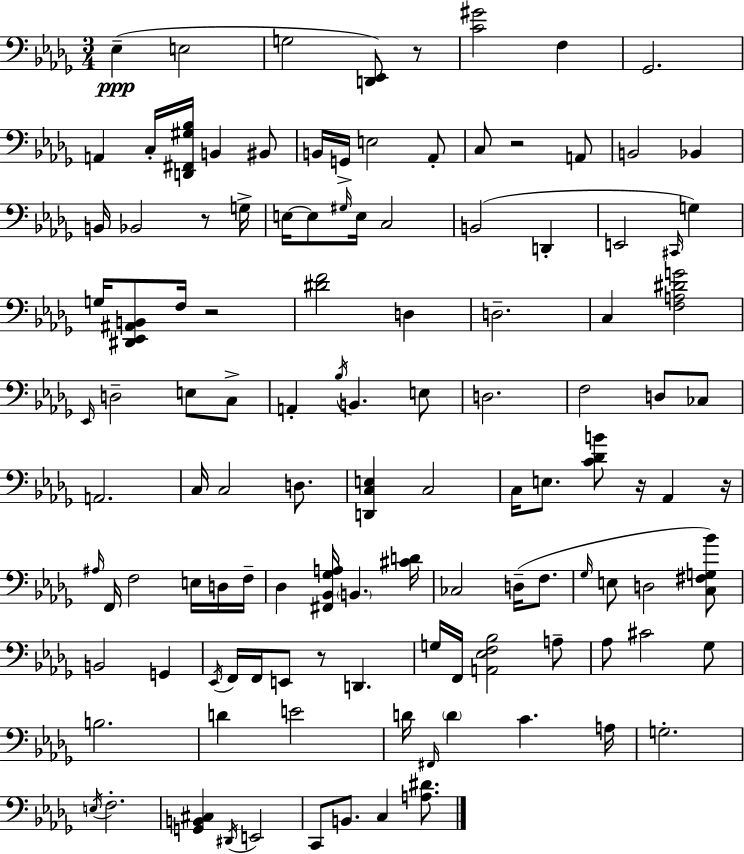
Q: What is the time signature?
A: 3/4